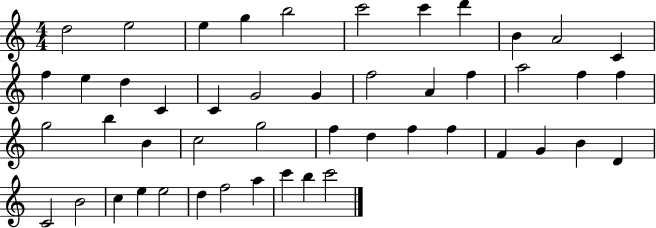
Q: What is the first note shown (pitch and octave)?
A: D5